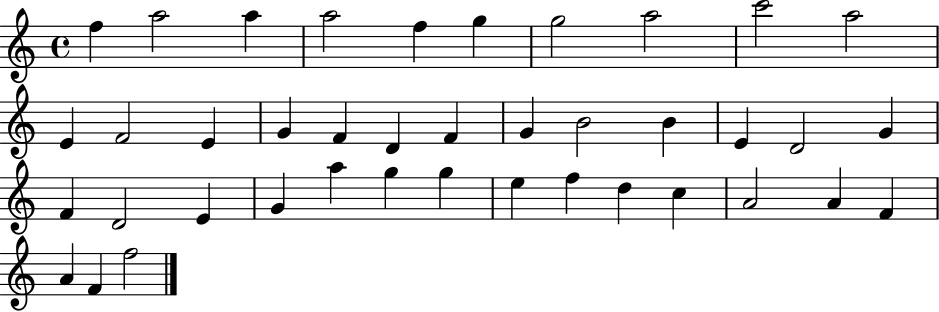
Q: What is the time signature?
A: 4/4